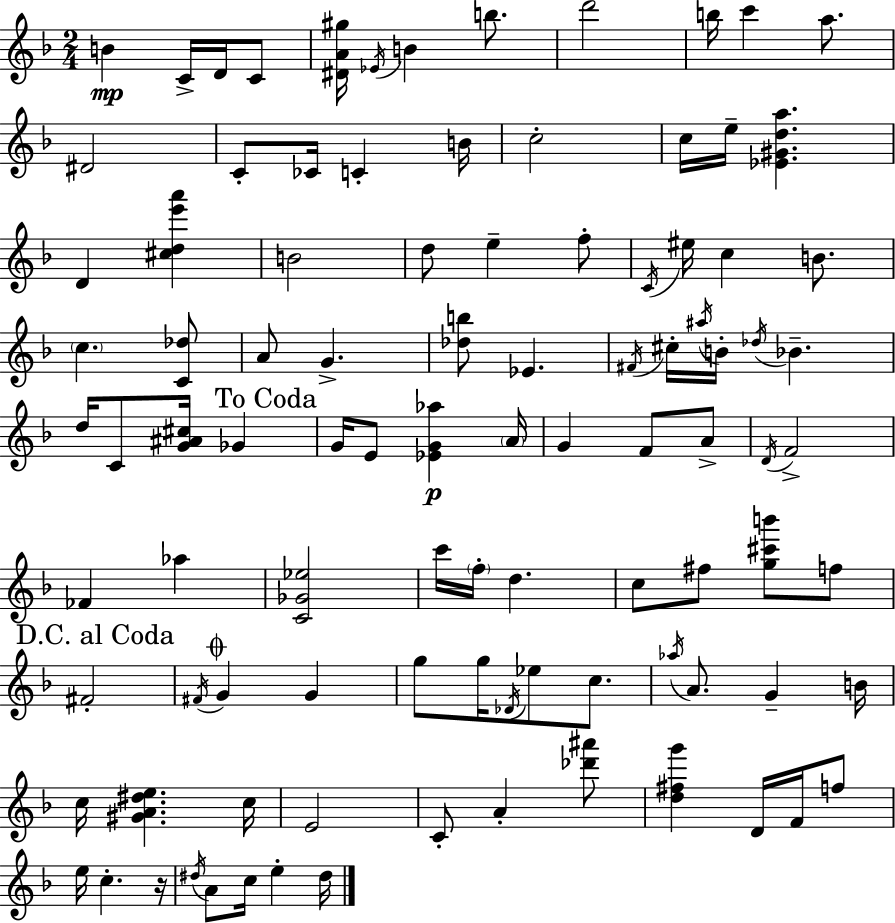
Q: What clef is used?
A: treble